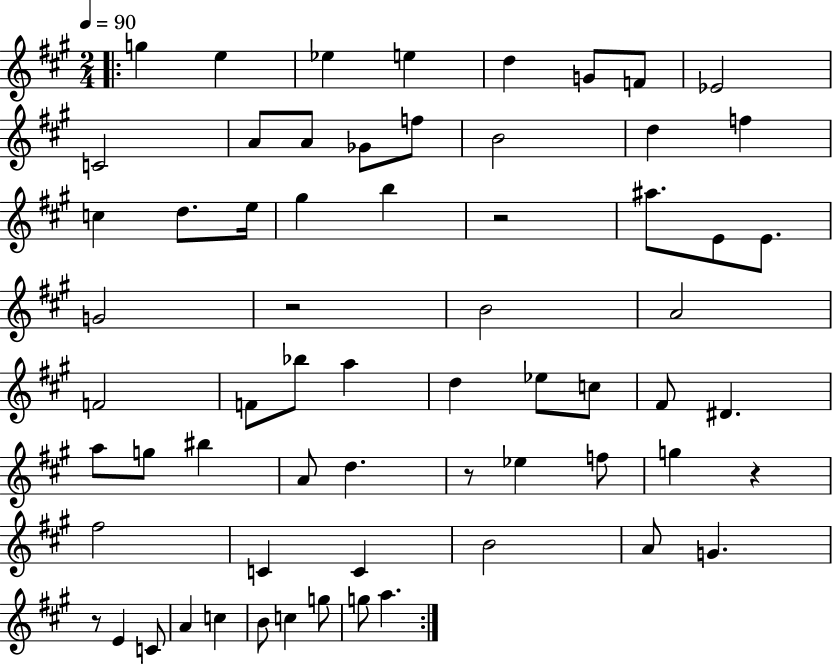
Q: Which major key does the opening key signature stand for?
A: A major